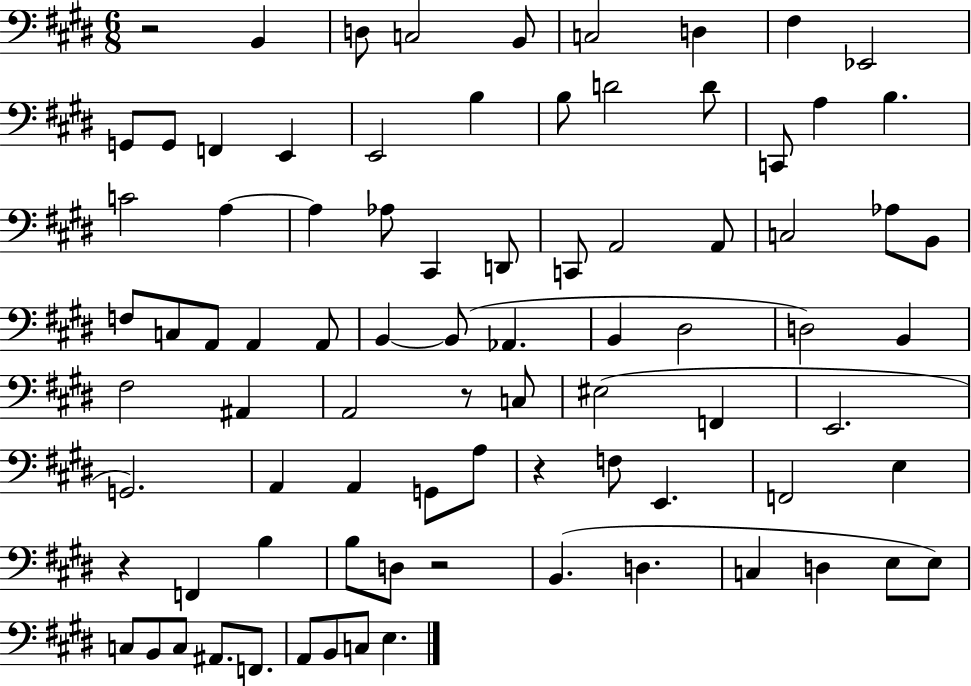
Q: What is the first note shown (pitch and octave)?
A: B2